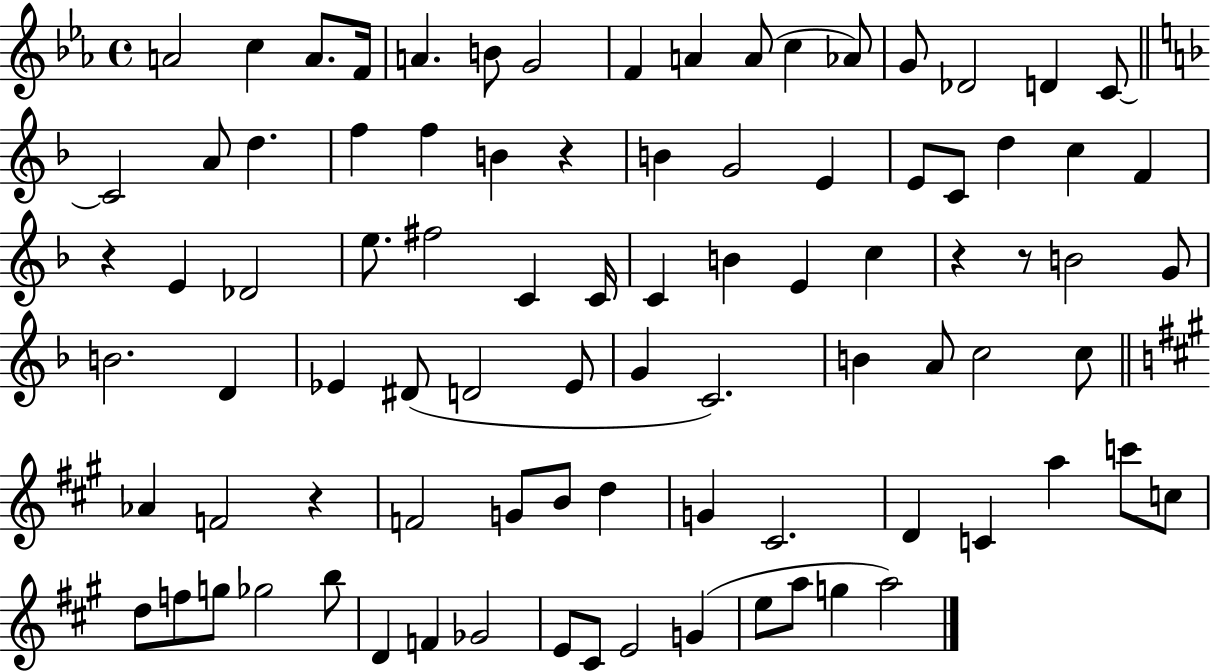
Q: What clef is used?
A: treble